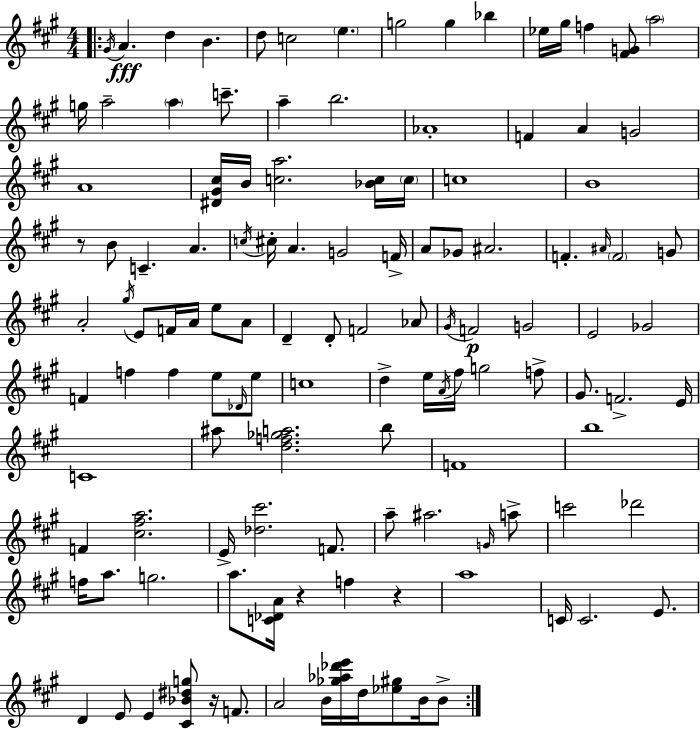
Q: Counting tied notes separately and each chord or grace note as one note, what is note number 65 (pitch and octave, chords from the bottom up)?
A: F4